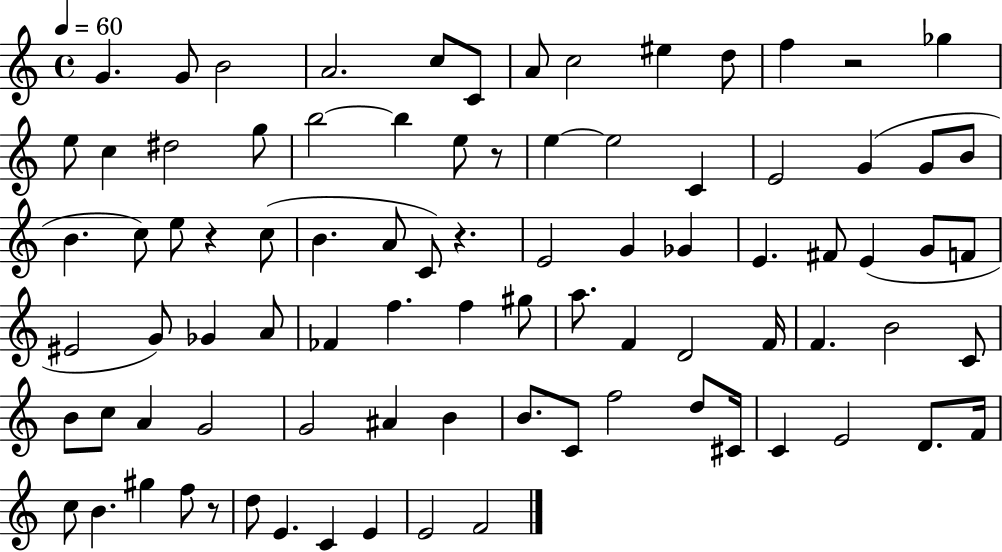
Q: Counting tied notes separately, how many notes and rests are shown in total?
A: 87